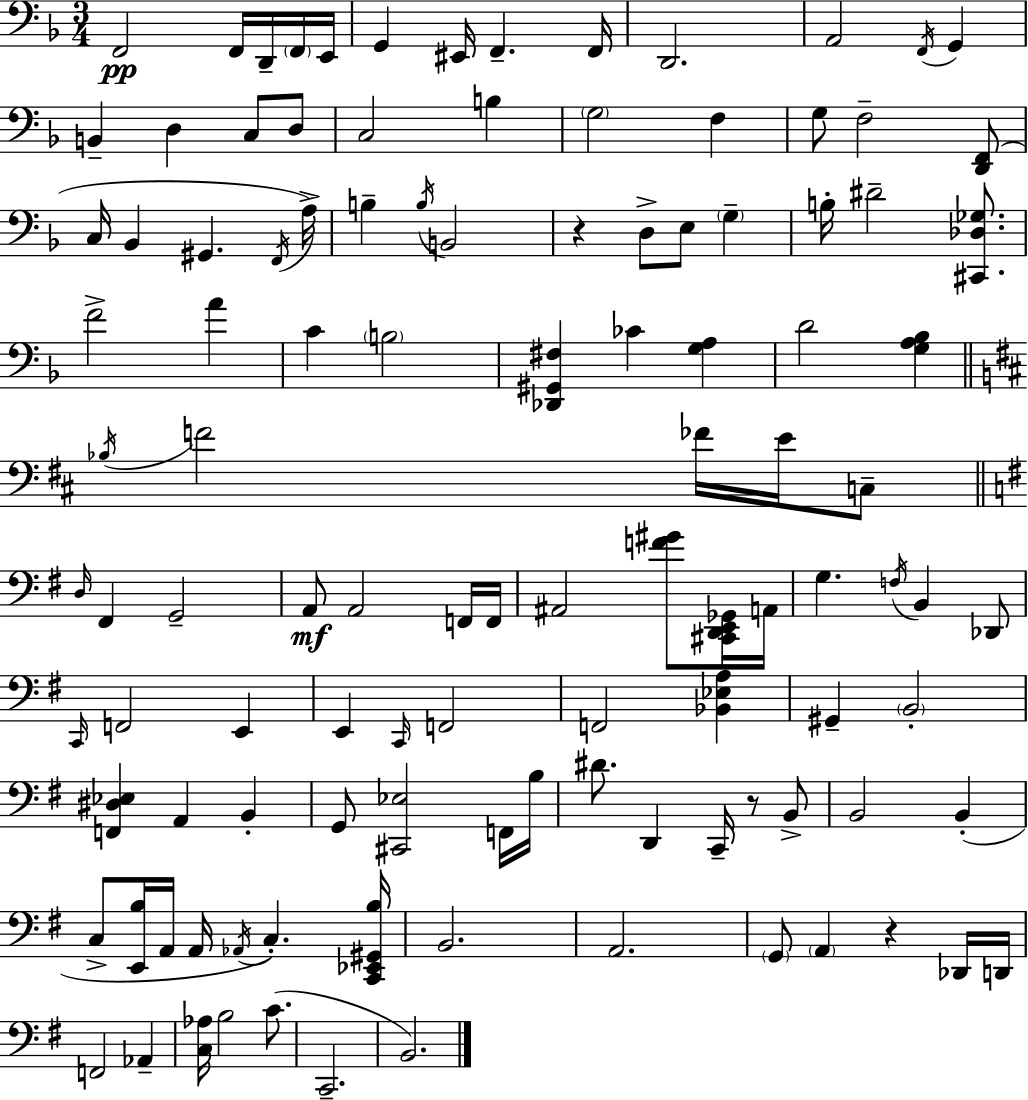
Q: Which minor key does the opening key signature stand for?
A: D minor